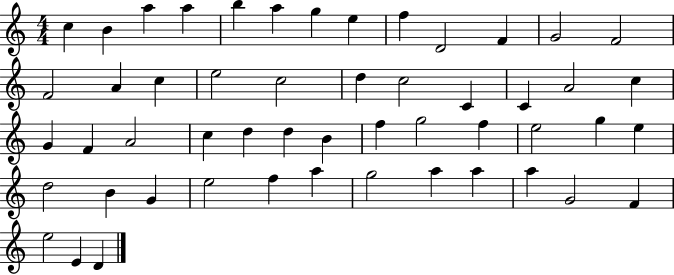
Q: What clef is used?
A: treble